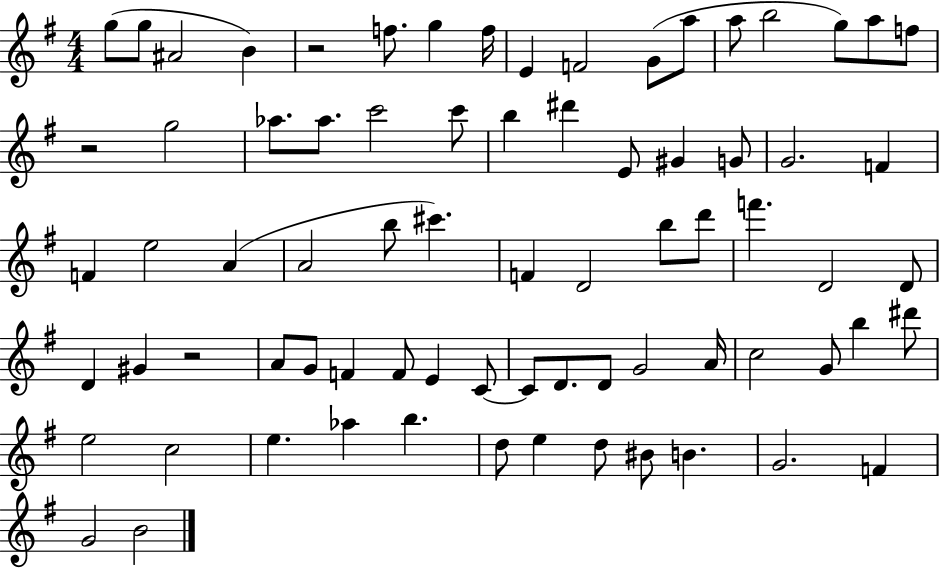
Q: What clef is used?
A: treble